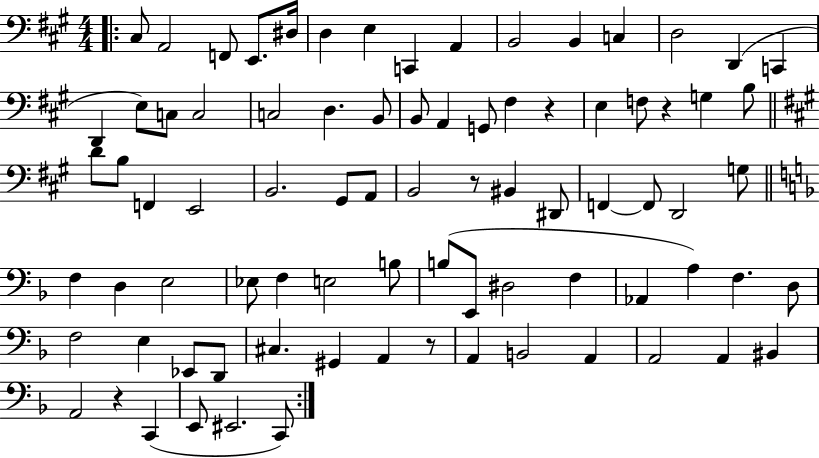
C#3/e A2/h F2/e E2/e. D#3/s D3/q E3/q C2/q A2/q B2/h B2/q C3/q D3/h D2/q C2/q D2/q E3/e C3/e C3/h C3/h D3/q. B2/e B2/e A2/q G2/e F#3/q R/q E3/q F3/e R/q G3/q B3/e D4/e B3/e F2/q E2/h B2/h. G#2/e A2/e B2/h R/e B#2/q D#2/e F2/q F2/e D2/h G3/e F3/q D3/q E3/h Eb3/e F3/q E3/h B3/e B3/e E2/e D#3/h F3/q Ab2/q A3/q F3/q. D3/e F3/h E3/q Eb2/e D2/e C#3/q. G#2/q A2/q R/e A2/q B2/h A2/q A2/h A2/q B#2/q A2/h R/q C2/q E2/e E#2/h. C2/e